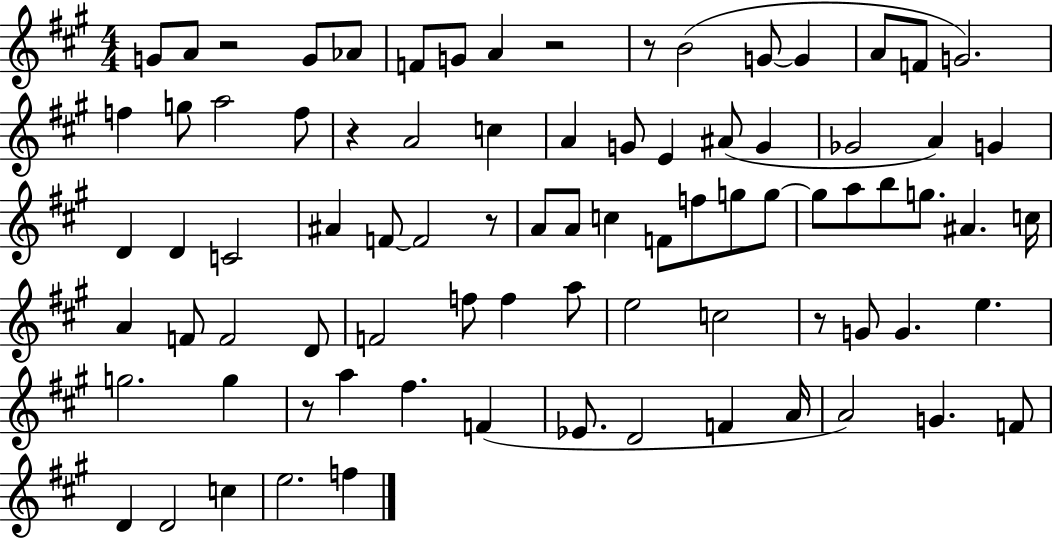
{
  \clef treble
  \numericTimeSignature
  \time 4/4
  \key a \major
  g'8 a'8 r2 g'8 aes'8 | f'8 g'8 a'4 r2 | r8 b'2( g'8~ g'4 | a'8 f'8 g'2.) | \break f''4 g''8 a''2 f''8 | r4 a'2 c''4 | a'4 g'8 e'4 ais'8( g'4 | ges'2 a'4) g'4 | \break d'4 d'4 c'2 | ais'4 f'8~ f'2 r8 | a'8 a'8 c''4 f'8 f''8 g''8 g''8~ | g''8 a''8 b''8 g''8. ais'4. c''16 | \break a'4 f'8 f'2 d'8 | f'2 f''8 f''4 a''8 | e''2 c''2 | r8 g'8 g'4. e''4. | \break g''2. g''4 | r8 a''4 fis''4. f'4( | ees'8. d'2 f'4 a'16 | a'2) g'4. f'8 | \break d'4 d'2 c''4 | e''2. f''4 | \bar "|."
}